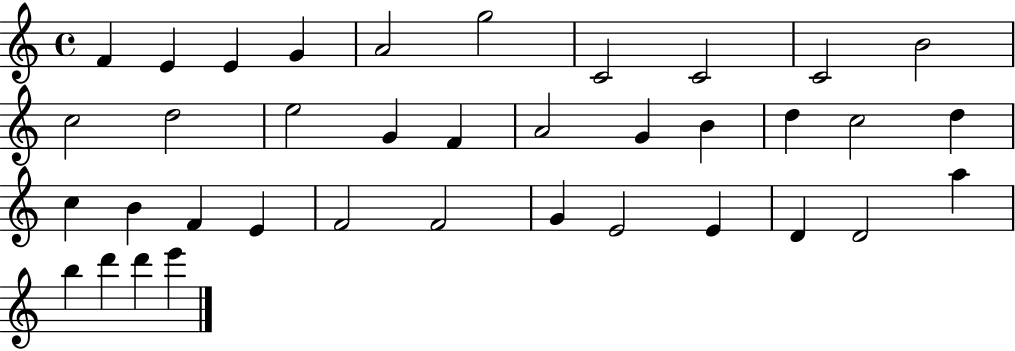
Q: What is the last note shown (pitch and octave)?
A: E6